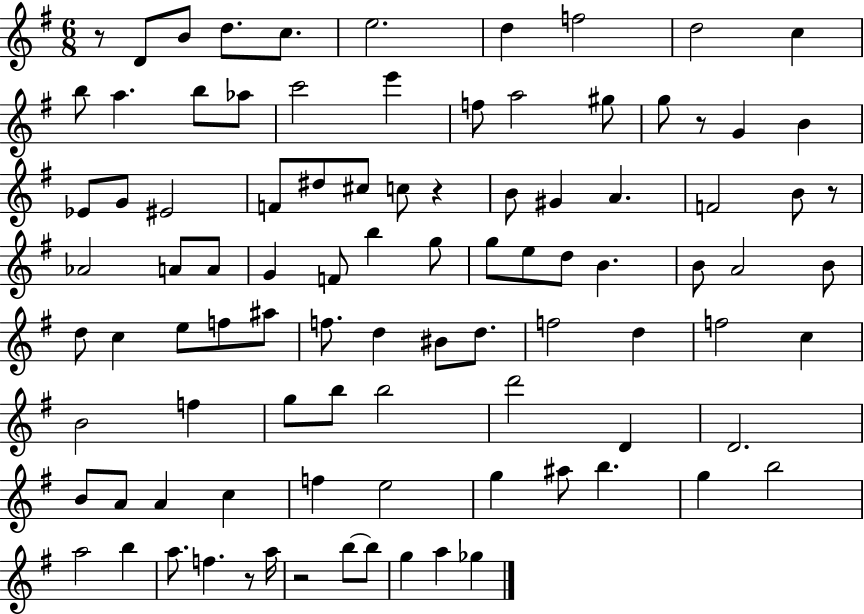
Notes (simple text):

R/e D4/e B4/e D5/e. C5/e. E5/h. D5/q F5/h D5/h C5/q B5/e A5/q. B5/e Ab5/e C6/h E6/q F5/e A5/h G#5/e G5/e R/e G4/q B4/q Eb4/e G4/e E#4/h F4/e D#5/e C#5/e C5/e R/q B4/e G#4/q A4/q. F4/h B4/e R/e Ab4/h A4/e A4/e G4/q F4/e B5/q G5/e G5/e E5/e D5/e B4/q. B4/e A4/h B4/e D5/e C5/q E5/e F5/e A#5/e F5/e. D5/q B#4/e D5/e. F5/h D5/q F5/h C5/q B4/h F5/q G5/e B5/e B5/h D6/h D4/q D4/h. B4/e A4/e A4/q C5/q F5/q E5/h G5/q A#5/e B5/q. G5/q B5/h A5/h B5/q A5/e. F5/q. R/e A5/s R/h B5/e B5/e G5/q A5/q Gb5/q